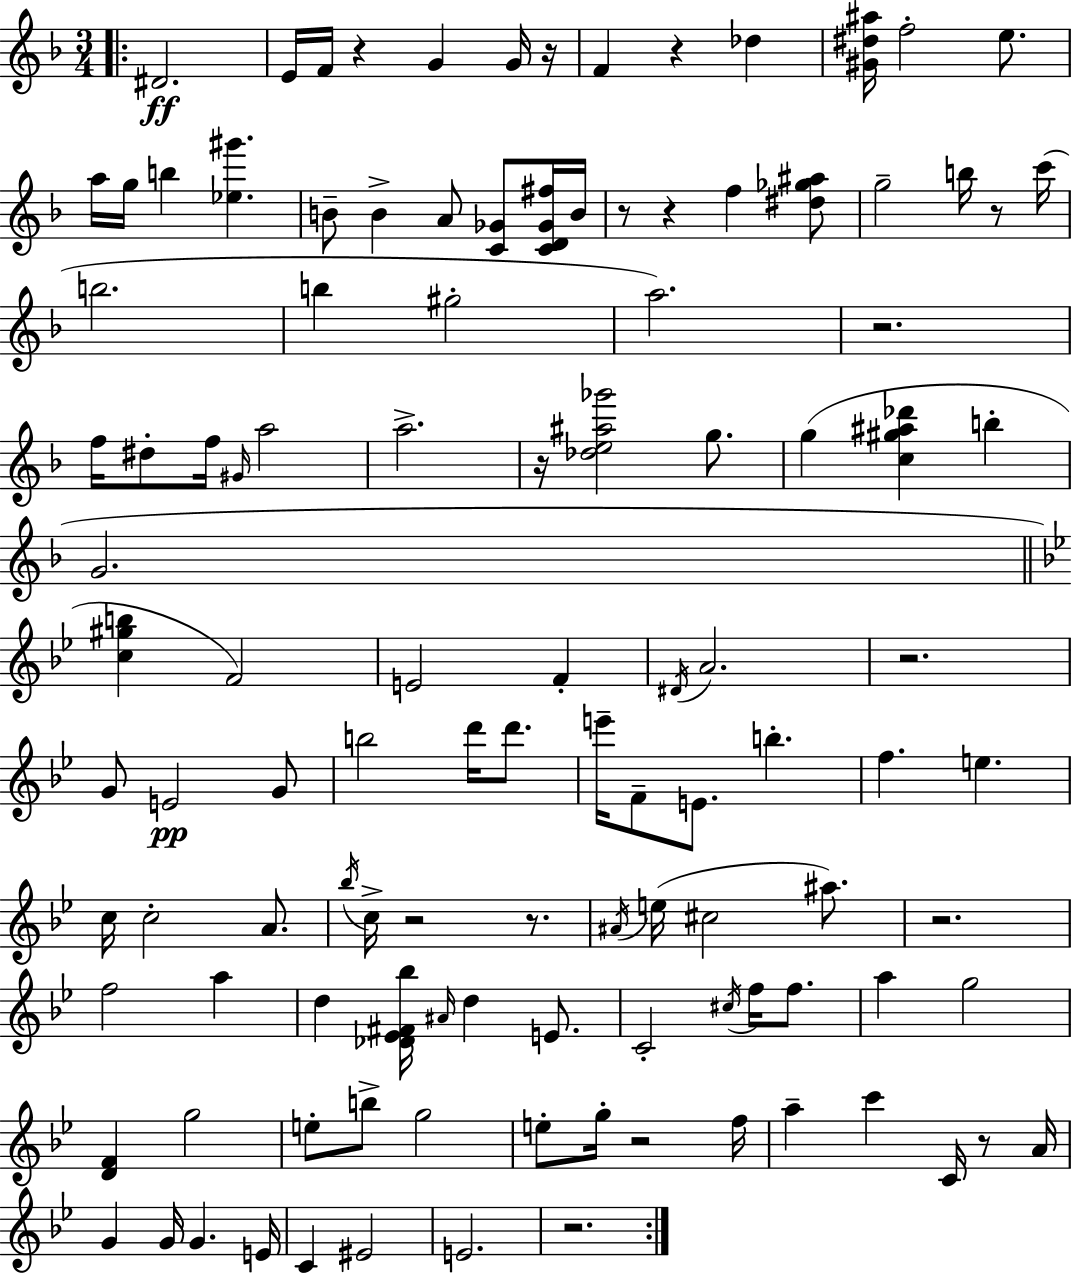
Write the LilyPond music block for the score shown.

{
  \clef treble
  \numericTimeSignature
  \time 3/4
  \key f \major
  \repeat volta 2 { \bar ".|:" dis'2.\ff | e'16 f'16 r4 g'4 g'16 r16 | f'4 r4 des''4 | <gis' dis'' ais''>16 f''2-. e''8. | \break a''16 g''16 b''4 <ees'' gis'''>4. | b'8-- b'4-> a'8 <c' ges'>8 <c' d' ges' fis''>16 b'16 | r8 r4 f''4 <dis'' ges'' ais''>8 | g''2-- b''16 r8 c'''16( | \break b''2. | b''4 gis''2-. | a''2.) | r2. | \break f''16 dis''8-. f''16 \grace { gis'16 } a''2 | a''2.-> | r16 <des'' e'' ais'' ges'''>2 g''8. | g''4( <c'' gis'' ais'' des'''>4 b''4-. | \break g'2. | \bar "||" \break \key g \minor <c'' gis'' b''>4 f'2) | e'2 f'4-. | \acciaccatura { dis'16 } a'2. | r2. | \break g'8 e'2\pp g'8 | b''2 d'''16 d'''8. | e'''16-- f'8-- e'8. b''4.-. | f''4. e''4. | \break c''16 c''2-. a'8. | \acciaccatura { bes''16 } c''16-> r2 r8. | \acciaccatura { ais'16 }( e''16 cis''2 ais''8.) | r2. | \break f''2 a''4 | d''4 <des' ees' fis' bes''>16 \grace { ais'16 } d''4 e'8. | c'2-. \acciaccatura { cis''16 } f''16 f''8. | a''4 g''2 | \break <d' f'>4 g''2 | e''8-. b''8-> g''2 | e''8-. g''16-. r2 f''16 | a''4-- c'''4 c'16 r8 a'16 | \break g'4 g'16 g'4. e'16 | c'4 eis'2 | e'2. | r2. | \break }
}